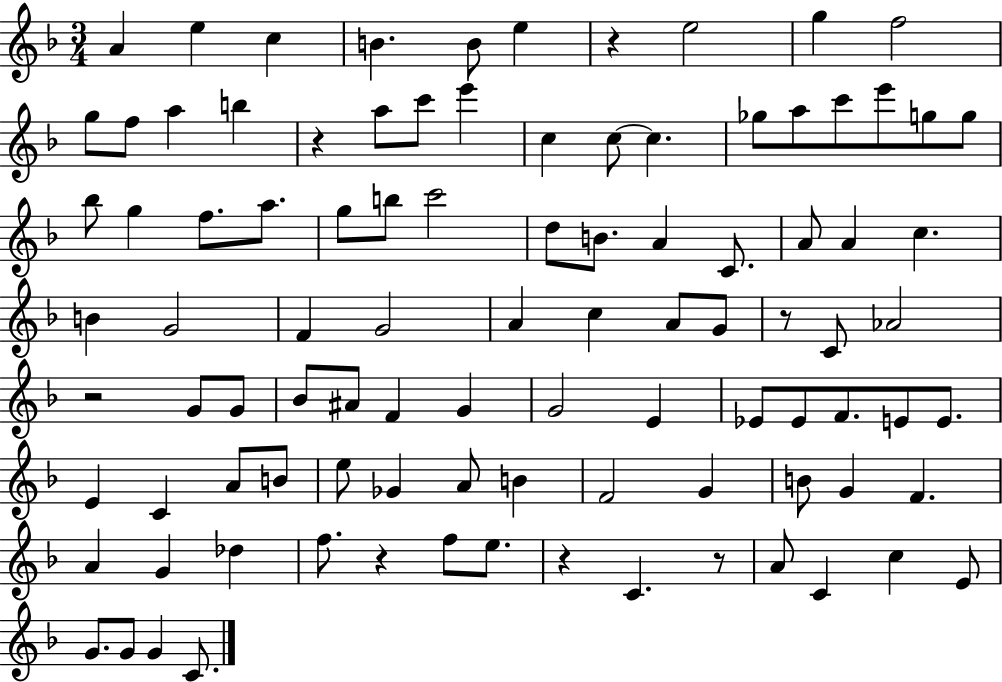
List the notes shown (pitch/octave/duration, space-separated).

A4/q E5/q C5/q B4/q. B4/e E5/q R/q E5/h G5/q F5/h G5/e F5/e A5/q B5/q R/q A5/e C6/e E6/q C5/q C5/e C5/q. Gb5/e A5/e C6/e E6/e G5/e G5/e Bb5/e G5/q F5/e. A5/e. G5/e B5/e C6/h D5/e B4/e. A4/q C4/e. A4/e A4/q C5/q. B4/q G4/h F4/q G4/h A4/q C5/q A4/e G4/e R/e C4/e Ab4/h R/h G4/e G4/e Bb4/e A#4/e F4/q G4/q G4/h E4/q Eb4/e Eb4/e F4/e. E4/e E4/e. E4/q C4/q A4/e B4/e E5/e Gb4/q A4/e B4/q F4/h G4/q B4/e G4/q F4/q. A4/q G4/q Db5/q F5/e. R/q F5/e E5/e. R/q C4/q. R/e A4/e C4/q C5/q E4/e G4/e. G4/e G4/q C4/e.